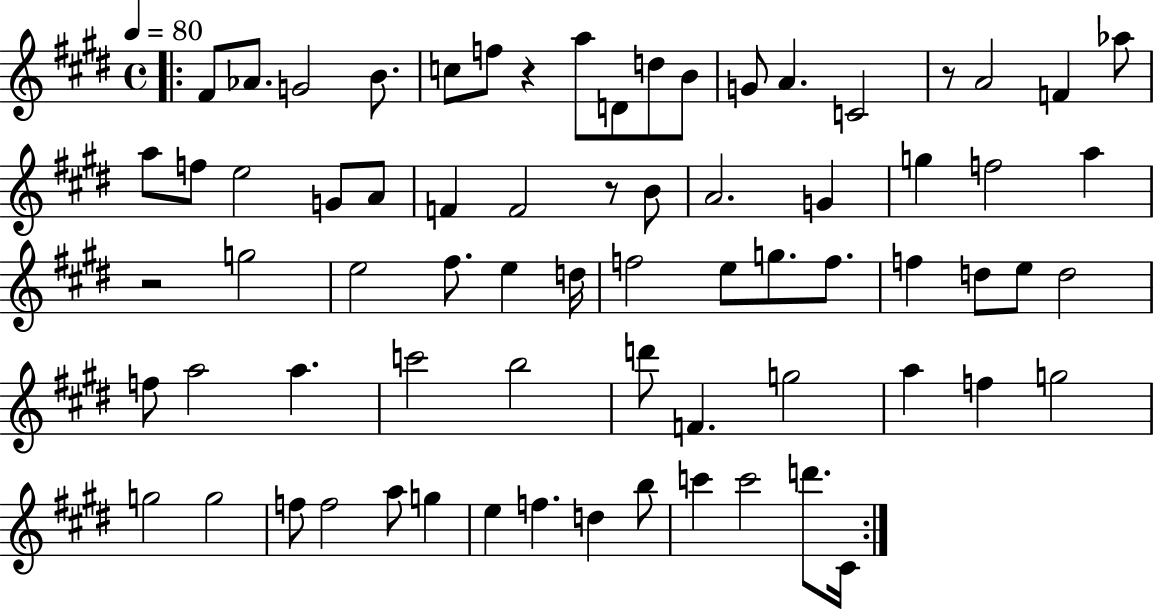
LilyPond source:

{
  \clef treble
  \time 4/4
  \defaultTimeSignature
  \key e \major
  \tempo 4 = 80
  \repeat volta 2 { \bar ".|:" fis'8 aes'8. g'2 b'8. | c''8 f''8 r4 a''8 d'8 d''8 b'8 | g'8 a'4. c'2 | r8 a'2 f'4 aes''8 | \break a''8 f''8 e''2 g'8 a'8 | f'4 f'2 r8 b'8 | a'2. g'4 | g''4 f''2 a''4 | \break r2 g''2 | e''2 fis''8. e''4 d''16 | f''2 e''8 g''8. f''8. | f''4 d''8 e''8 d''2 | \break f''8 a''2 a''4. | c'''2 b''2 | d'''8 f'4. g''2 | a''4 f''4 g''2 | \break g''2 g''2 | f''8 f''2 a''8 g''4 | e''4 f''4. d''4 b''8 | c'''4 c'''2 d'''8. cis'16 | \break }
}